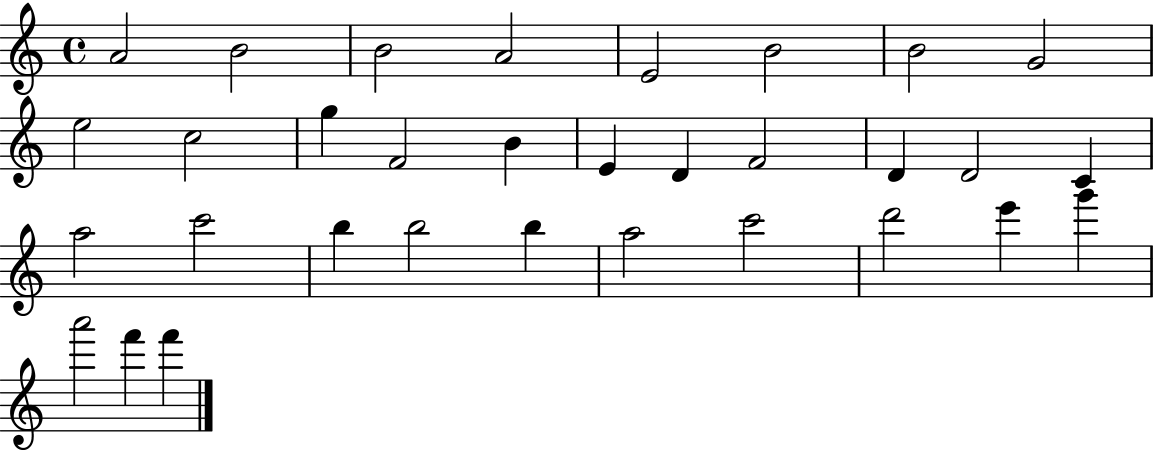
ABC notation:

X:1
T:
M:C
L:1/8
K:C
A4 B4 | B4 A4 | E4 B4 | B4 G4 |
e4 c4 | g2 F4 B2 | E2 D2 F4 | D2 D4 C2 |
a4 c'4 | b2 b4 b2 | a4 c'4 | d'4 e'2 g'2 |
a'4 f'2 f'2 |]